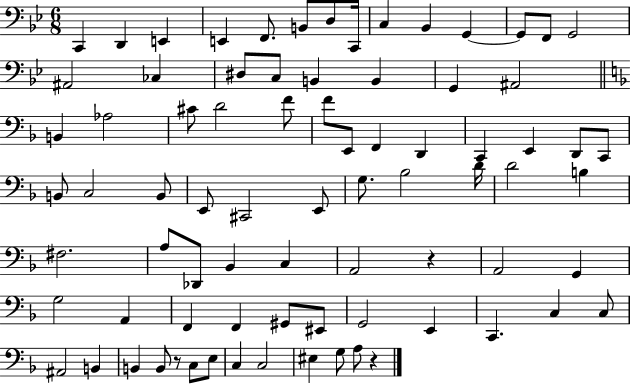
C2/q D2/q E2/q E2/q F2/e. B2/e D3/e C2/s C3/q Bb2/q G2/q G2/e F2/e G2/h A#2/h Cb3/q D#3/e C3/e B2/q B2/q G2/q A#2/h B2/q Ab3/h C#4/e D4/h F4/e F4/e E2/e F2/q D2/q C2/q E2/q D2/e C2/e B2/e C3/h B2/e E2/e C#2/h E2/e G3/e. Bb3/h D4/s D4/h B3/q F#3/h. A3/e Db2/e Bb2/q C3/q A2/h R/q A2/h G2/q G3/h A2/q F2/q F2/q G#2/e E#2/e G2/h E2/q C2/q. C3/q C3/e A#2/h B2/q B2/q B2/e R/e C3/e E3/e C3/q C3/h E#3/q G3/e A3/e R/q